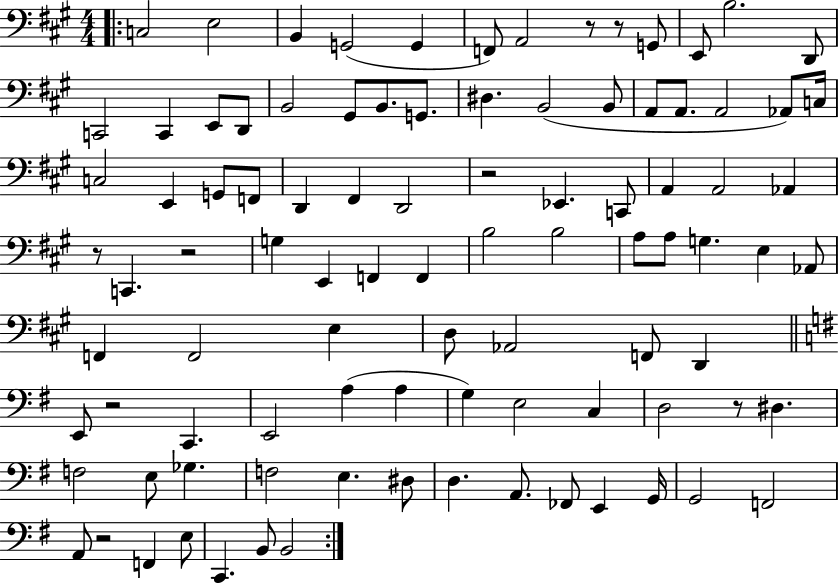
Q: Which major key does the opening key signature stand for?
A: A major